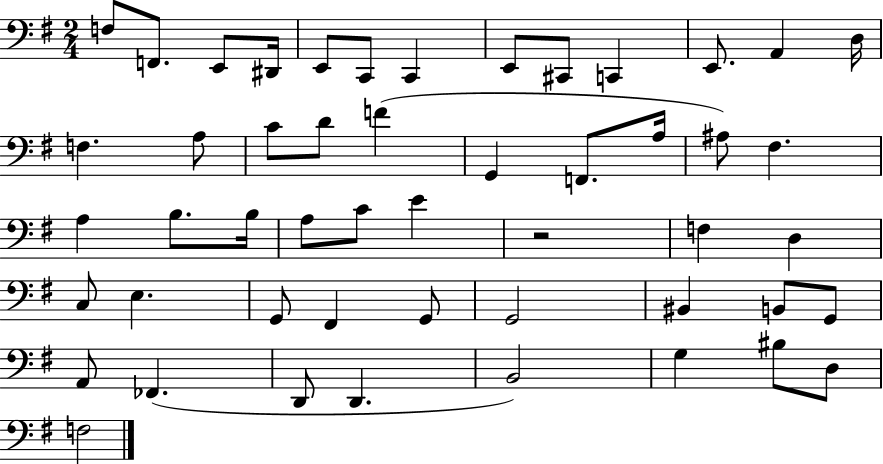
X:1
T:
M:2/4
L:1/8
K:G clef=bass
=F, =F,,3/2 E,, ^D,,/2 | E,, C,, C,,2 | E,, ^C,, =C,,2 | E,,3/2 A,,2 D,/2 |
=F,3 A, | C D (=F2 | G,,2 =F,,3/2 A,/2 | ^A,) F,3 |
A,2 B,3/2 B,/2 | A, C E2 | z4 | =F,2 D,2 |
C, E,3 | G,, F,,2 G,, | G,,4 | ^B,,2 =B,, G,, |
A,, (_F,,3 | D,, D,,3 | B,,4) | G,2 ^B, D, |
=F,4 |]